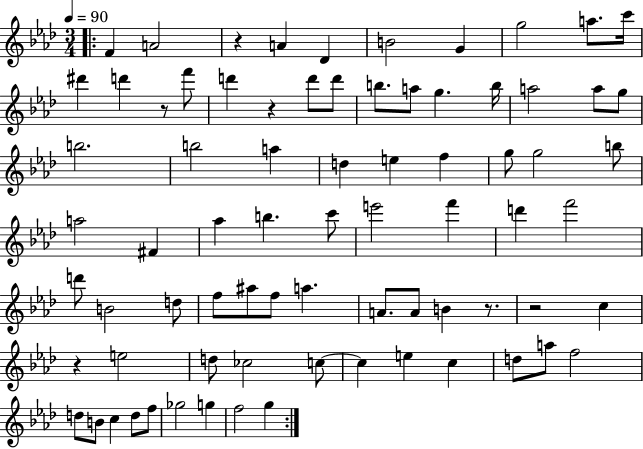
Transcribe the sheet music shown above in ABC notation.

X:1
T:
M:3/4
L:1/8
Q:1/4=90
K:Ab
|: F2 =A4 | z2 =A2 D2 | =B4 G2 | g4 =a3/2 c'/2 |
^d'2 =d'2 z f' | =d'2 z2 =d' =d' | =b3/2 =a g3 =b/2 | =a4 =a g |
=b6 | =b4 =a2 | =d2 =e2 f2 | g g4 =b |
=a4 ^F2 | a2 =b3 c' | =e'4 f'2 | =d'2 f'4 |
=d' =B4 =d | f ^a f =a3 | =A3/2 =A =B2 z3/2 | z4 c2 |
z2 =e4 | =d _c4 =c- | c2 =e2 c2 | =d =a f4 |
=d =B c2 =d f | _g4 =g2 | f4 g2 :|